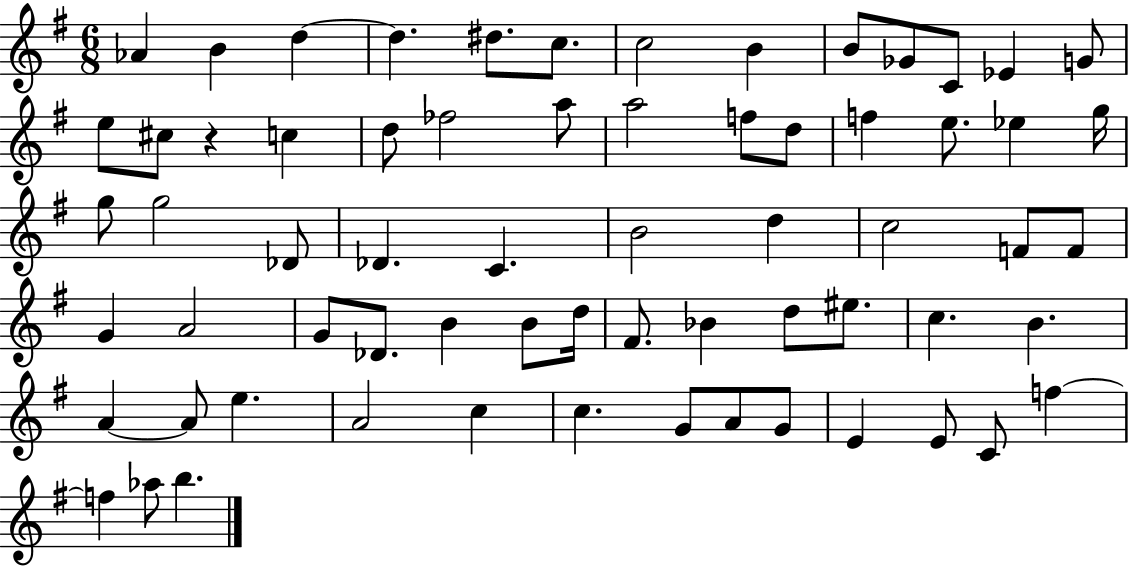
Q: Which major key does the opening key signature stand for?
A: G major